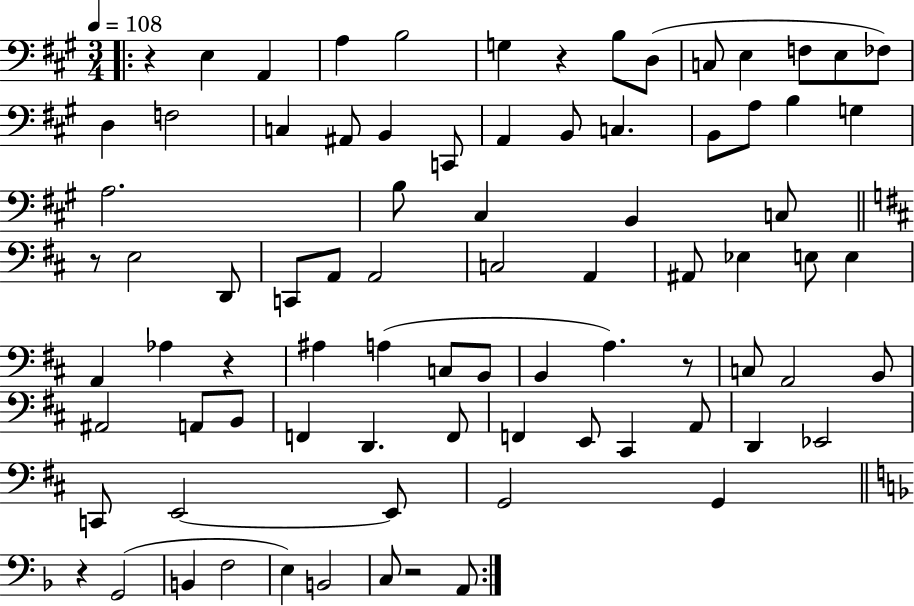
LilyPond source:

{
  \clef bass
  \numericTimeSignature
  \time 3/4
  \key a \major
  \tempo 4 = 108
  \repeat volta 2 { \bar ".|:" r4 e4 a,4 | a4 b2 | g4 r4 b8 d8( | c8 e4 f8 e8 fes8) | \break d4 f2 | c4 ais,8 b,4 c,8 | a,4 b,8 c4. | b,8 a8 b4 g4 | \break a2. | b8 cis4 b,4 c8 | \bar "||" \break \key d \major r8 e2 d,8 | c,8 a,8 a,2 | c2 a,4 | ais,8 ees4 e8 e4 | \break a,4 aes4 r4 | ais4 a4( c8 b,8 | b,4 a4.) r8 | c8 a,2 b,8 | \break ais,2 a,8 b,8 | f,4 d,4. f,8 | f,4 e,8 cis,4 a,8 | d,4 ees,2 | \break c,8 e,2~ e,8 | g,2 g,4 | \bar "||" \break \key d \minor r4 g,2( | b,4 f2 | e4) b,2 | c8 r2 a,8 | \break }
}